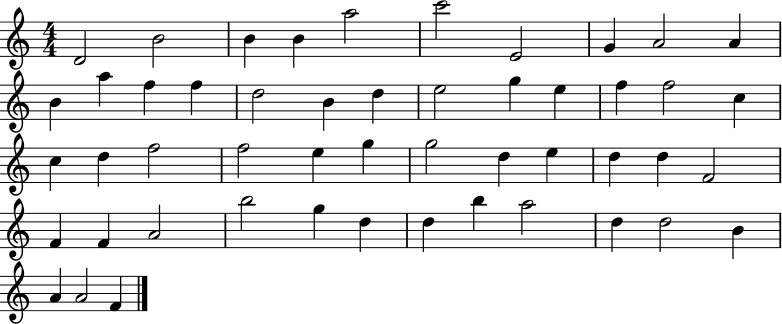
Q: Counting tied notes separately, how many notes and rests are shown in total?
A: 50